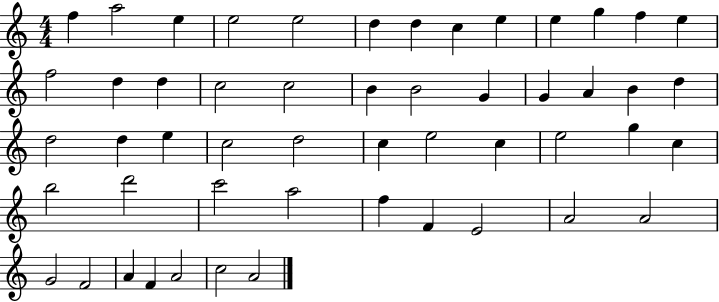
F5/q A5/h E5/q E5/h E5/h D5/q D5/q C5/q E5/q E5/q G5/q F5/q E5/q F5/h D5/q D5/q C5/h C5/h B4/q B4/h G4/q G4/q A4/q B4/q D5/q D5/h D5/q E5/q C5/h D5/h C5/q E5/h C5/q E5/h G5/q C5/q B5/h D6/h C6/h A5/h F5/q F4/q E4/h A4/h A4/h G4/h F4/h A4/q F4/q A4/h C5/h A4/h